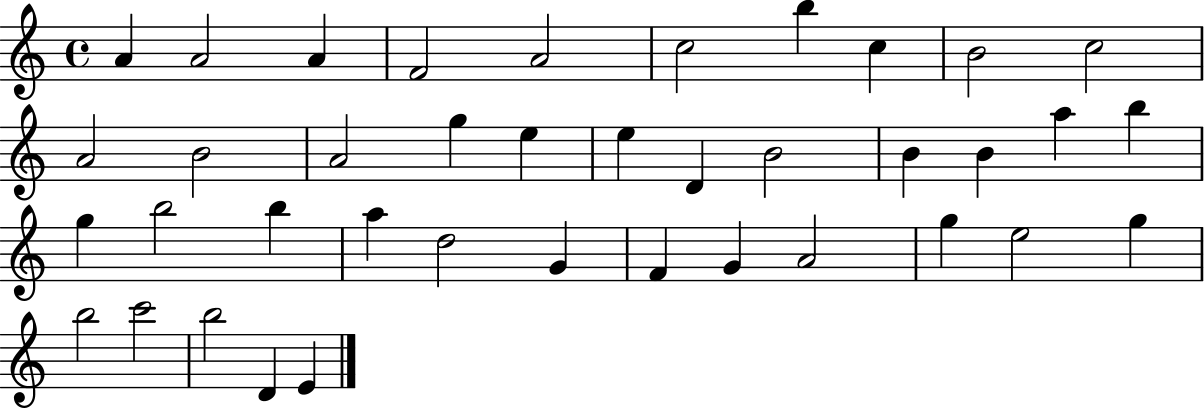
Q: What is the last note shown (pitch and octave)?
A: E4